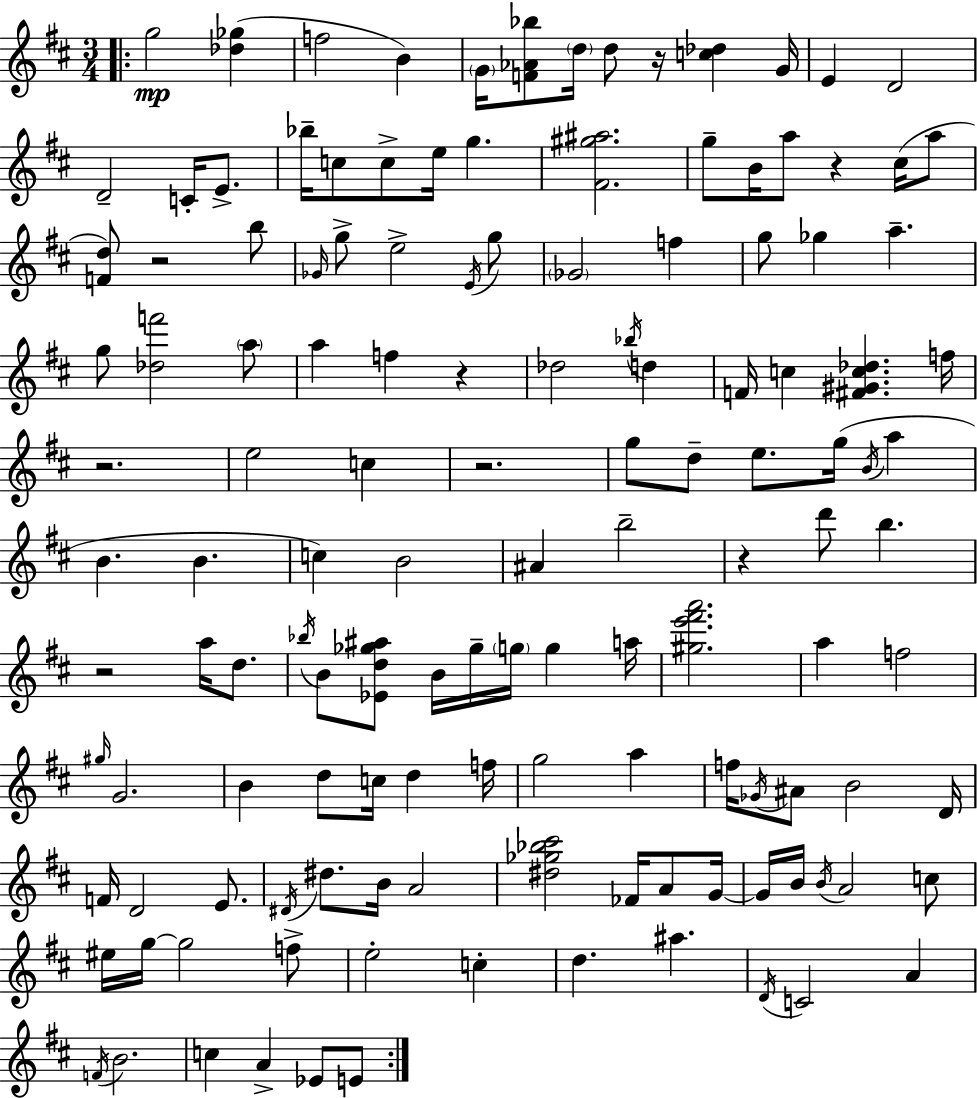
{
  \clef treble
  \numericTimeSignature
  \time 3/4
  \key d \major
  \repeat volta 2 { \bar ".|:" g''2\mp <des'' ges''>4( | f''2 b'4) | \parenthesize g'16 <f' aes' bes''>8 \parenthesize d''16 d''8 r16 <c'' des''>4 g'16 | e'4 d'2 | \break d'2-- c'16-. e'8.-> | bes''16-- c''8 c''8-> e''16 g''4. | <fis' gis'' ais''>2. | g''8-- b'16 a''8 r4 cis''16( a''8 | \break <f' d''>8) r2 b''8 | \grace { ges'16 } g''8-> e''2-> \acciaccatura { e'16 } g''8 | \parenthesize ges'2 f''4 | g''8 ges''4 a''4.-- | \break g''8 <des'' f'''>2 \parenthesize a''8 | a''4 f''4 r4 | des''2 \acciaccatura { bes''16 } d''4 | f'16 c''4 <fis' gis' c'' des''>4. f''16 | \break r2. | e''2 c''4 | r2. | g''8 d''8-- e''8. g''16( \acciaccatura { b'16 } a''4 | \break b'4. b'4. | c''4) b'2 | ais'4 b''2-- | r4 d'''8 b''4. | \break r2 a''16 d''8. | \acciaccatura { bes''16 } b'8 <ees' d'' ges'' ais''>8 b'16 ges''16-- \parenthesize g''16 g''4 a''16 | <gis'' e''' fis''' a'''>2. | a''4 f''2 | \break \grace { gis''16 } g'2. | b'4 d''8 c''16 d''4 f''16 | g''2 a''4 | f''16 \acciaccatura { ges'16 } ais'8 b'2 d'16 | \break f'16 d'2 e'8. | \acciaccatura { dis'16 } dis''8. b'16 a'2 | <dis'' ges'' bes'' cis'''>2 fes'16 a'8 g'16~ | g'16 b'16 \acciaccatura { b'16 } a'2 c''8 | \break eis''16 g''16~ g''2 f''8-> | e''2-. c''4-. | d''4. ais''4. | \acciaccatura { d'16 } c'2 a'4 | \break \acciaccatura { f'16 } b'2. | c''4 a'4-> ees'8 e'8 | }
}